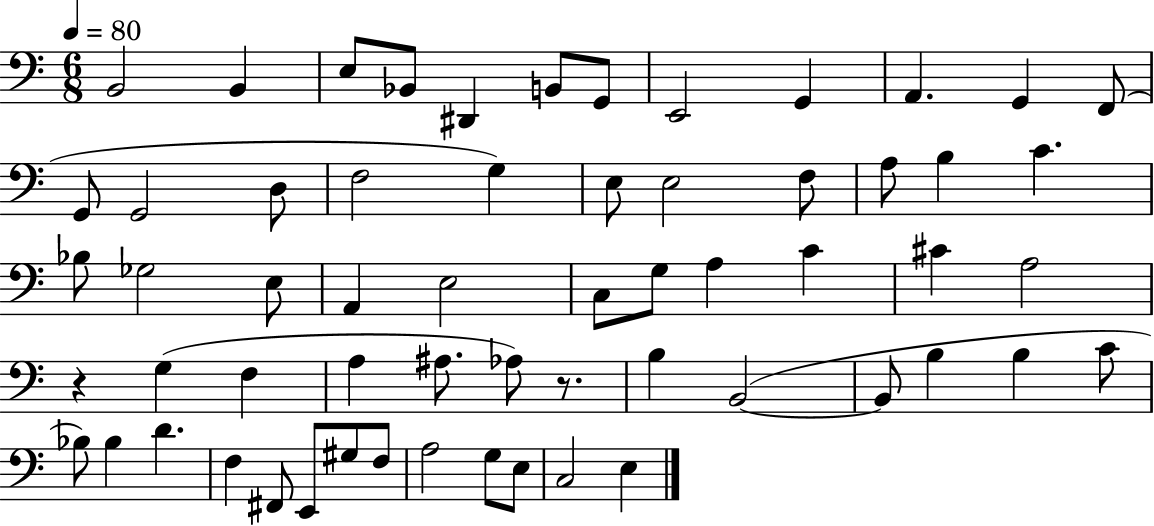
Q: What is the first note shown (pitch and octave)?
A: B2